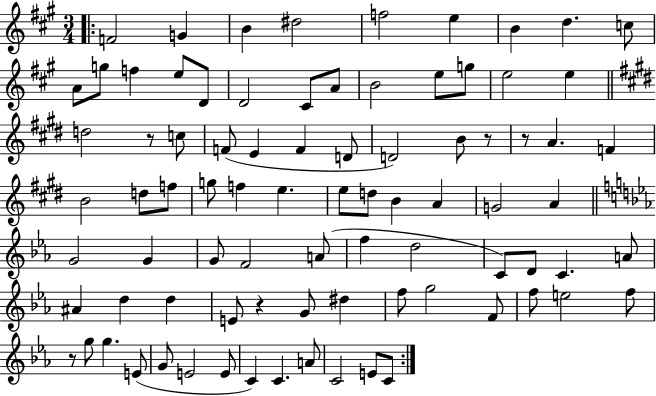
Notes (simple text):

F4/h G4/q B4/q D#5/h F5/h E5/q B4/q D5/q. C5/e A4/e G5/e F5/q E5/e D4/e D4/h C#4/e A4/e B4/h E5/e G5/e E5/h E5/q D5/h R/e C5/e F4/e E4/q F4/q D4/e D4/h B4/e R/e R/e A4/q. F4/q B4/h D5/e F5/e G5/e F5/q E5/q. E5/e D5/e B4/q A4/q G4/h A4/q G4/h G4/q G4/e F4/h A4/e F5/q D5/h C4/e D4/e C4/q. A4/e A#4/q D5/q D5/q E4/e R/q G4/e D#5/q F5/e G5/h F4/e F5/e E5/h F5/e R/e G5/e G5/q. E4/e G4/e E4/h E4/e C4/q C4/q. A4/e C4/h E4/e C4/e